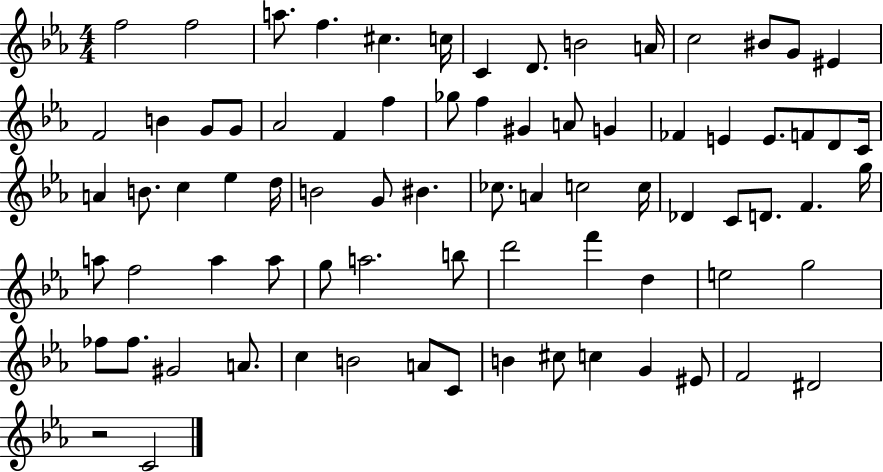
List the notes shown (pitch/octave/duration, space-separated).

F5/h F5/h A5/e. F5/q. C#5/q. C5/s C4/q D4/e. B4/h A4/s C5/h B#4/e G4/e E#4/q F4/h B4/q G4/e G4/e Ab4/h F4/q F5/q Gb5/e F5/q G#4/q A4/e G4/q Fb4/q E4/q E4/e. F4/e D4/e C4/s A4/q B4/e. C5/q Eb5/q D5/s B4/h G4/e B#4/q. Cb5/e. A4/q C5/h C5/s Db4/q C4/e D4/e. F4/q. G5/s A5/e F5/h A5/q A5/e G5/e A5/h. B5/e D6/h F6/q D5/q E5/h G5/h Fb5/e Fb5/e. G#4/h A4/e. C5/q B4/h A4/e C4/e B4/q C#5/e C5/q G4/q E#4/e F4/h D#4/h R/h C4/h